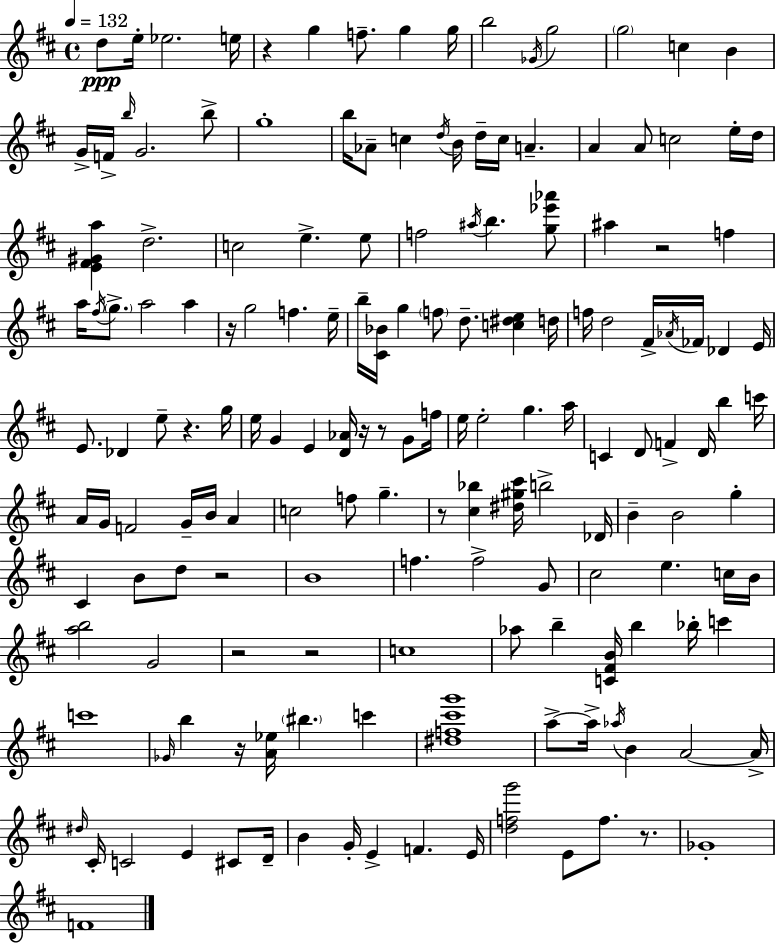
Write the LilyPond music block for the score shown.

{
  \clef treble
  \time 4/4
  \defaultTimeSignature
  \key d \major
  \tempo 4 = 132
  d''8\ppp e''16-. ees''2. e''16 | r4 g''4 f''8.-- g''4 g''16 | b''2 \acciaccatura { ges'16 } g''2 | \parenthesize g''2 c''4 b'4 | \break g'16-> f'16-> \grace { b''16 } g'2. b''8-> | g''1-. | b''16 aes'8-- c''4 \acciaccatura { d''16 } b'16 d''16-- c''16 a'4.-- | a'4 a'8 c''2 e''16-. d''16 | \break <e' fis' gis' a''>4 d''2.-> | c''2 e''4.-> e''8 | f''2 \acciaccatura { ais''16 } b''4. <g'' ees''' aes'''>8 | ais''4 r2 f''4 | \break a''16 \acciaccatura { fis''16 } \parenthesize g''8.-> a''2 a''4 | r16 g''2 f''4. e''16-- | b''16-- <cis' bes'>16 g''4 \parenthesize f''8 d''8.-- <c'' dis'' e''>4 d''16 | f''16 d''2 fis'16-> \acciaccatura { aes'16 } fes'16 des'4 e'16 | \break e'8. des'4 e''8-- r4. g''16 | e''16 g'4 e'4 <d' aes'>16 r16 r8 g'8 f''16 | e''16 e''2-. g''4. a''16 | c'4 d'8 f'4-> d'16 b''4 c'''16 | \break a'16 g'16 f'2 g'16-- b'16 a'4 | c''2 f''8 g''4.-- | r8 <cis'' bes''>4 <dis'' gis'' cis'''>16 b''2-> des'16 | b'4-- b'2 g''4-. | \break cis'4 b'8 d''8 r2 | b'1 | f''4. f''2-> g'8 | cis''2 e''4. c''16 b'16 | \break <a'' b''>2 g'2 | r2 r2 | c''1 | aes''8 b''4-- <c' fis' b'>16 b''4 bes''16-. c'''4 | \break c'''1 | \grace { ges'16 } b''4 r16 <a' ees''>16 \parenthesize bis''4. c'''4 | <dis'' f'' cis''' g'''>1 | a''8->~ a''16-> \acciaccatura { aes''16 } b'4 a'2~ a'16-> | \break \grace { dis''16 } cis'16-. c'2 e'4 cis'8 d'16-- | b'4 g'16-. e'4-> f'4. e'16 | <d'' f'' g'''>2 e'8 f''8. r8. | ges'1-. | \break f'1 | \bar "|."
}